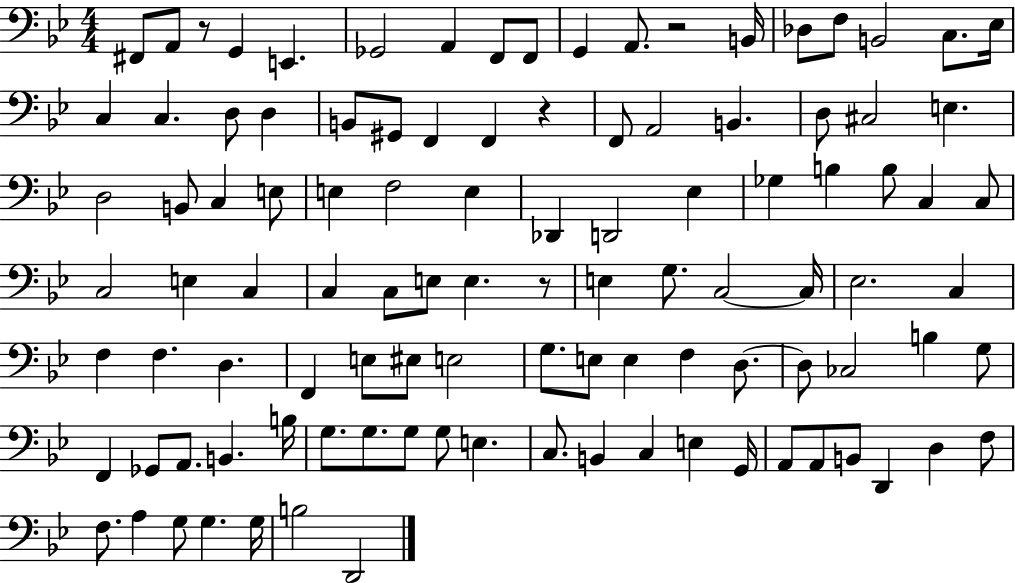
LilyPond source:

{
  \clef bass
  \numericTimeSignature
  \time 4/4
  \key bes \major
  fis,8 a,8 r8 g,4 e,4. | ges,2 a,4 f,8 f,8 | g,4 a,8. r2 b,16 | des8 f8 b,2 c8. ees16 | \break c4 c4. d8 d4 | b,8 gis,8 f,4 f,4 r4 | f,8 a,2 b,4. | d8 cis2 e4. | \break d2 b,8 c4 e8 | e4 f2 e4 | des,4 d,2 ees4 | ges4 b4 b8 c4 c8 | \break c2 e4 c4 | c4 c8 e8 e4. r8 | e4 g8. c2~ c16 | ees2. c4 | \break f4 f4. d4. | f,4 e8 eis8 e2 | g8. e8 e4 f4 d8.~ | d8 ces2 b4 g8 | \break f,4 ges,8 a,8. b,4. b16 | g8. g8. g8 g8 e4. | c8. b,4 c4 e4 g,16 | a,8 a,8 b,8 d,4 d4 f8 | \break f8. a4 g8 g4. g16 | b2 d,2 | \bar "|."
}